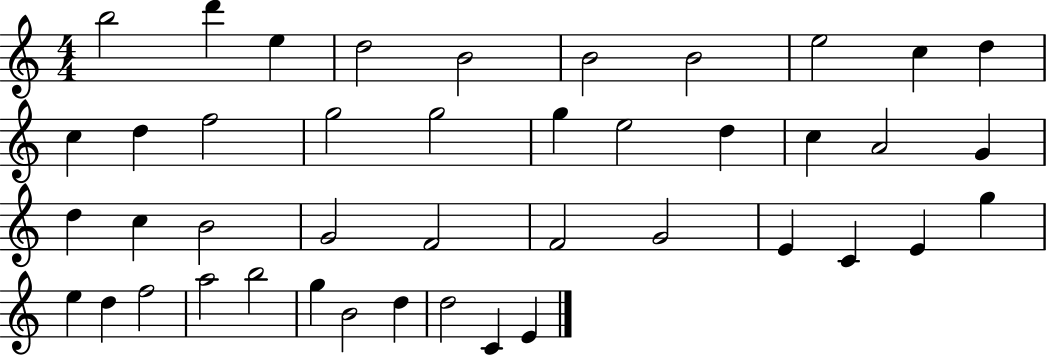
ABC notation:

X:1
T:
M:4/4
L:1/8
K:C
b4 d'2 e2 | d4 B4 | B4 B4 | e4 c2 d2 |
c2 d2 f4 | g4 g4 | g2 e4 d2 | c2 A4 G2 |
d2 c2 B4 | G4 F4 | F4 G4 | E2 C2 E2 g2 |
e2 d2 f4 | a4 b4 | g2 B4 d2 | d4 C2 E2 |]